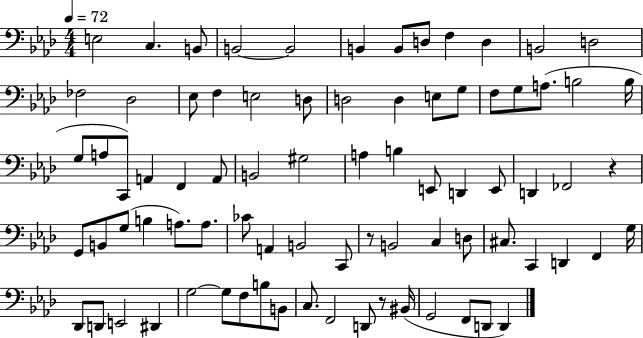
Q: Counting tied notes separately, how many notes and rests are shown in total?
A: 80